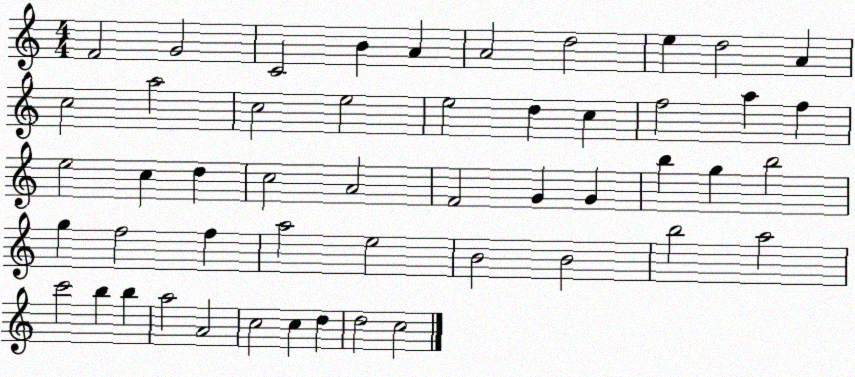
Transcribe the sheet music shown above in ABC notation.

X:1
T:
M:4/4
L:1/8
K:C
F4 G4 | C4 B2 A2 | A4 d4 | e2 d4 A2 |
c4 a4 | c4 e4 | e4 d2 c2 | f4 a2 f2 |
e4 c2 d2 | c4 A4 | F4 G2 G2 | b2 g2 b4 |
g2 f4 f2 | a4 e4 | B4 B4 | b4 a4 |
c'4 b2 b2 | a4 A4 | c4 c2 d2 | d4 c4 |]